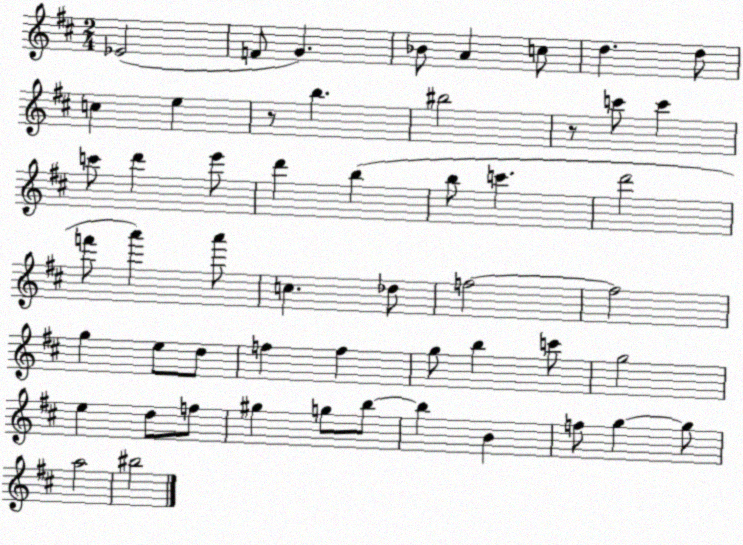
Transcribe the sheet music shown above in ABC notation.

X:1
T:
M:2/4
L:1/8
K:D
(_E4 | =F G3) | _B A2 =c | d3 d |
=c2 e2 | z b3 | ^b4 | z =c' =c'2 |
=c' d'2 e' | d'2 (b2 | b =c'3 | d'4 |
=f' a'2) a' | =c3 _d | =f4- | =f4 |
g2 e d | =f2 =f2 | g b2 =c' | g4 |
e2 d =f | ^g2 =g b- | b2 B2 | =f g2- g |
a4 | ^b4 |]